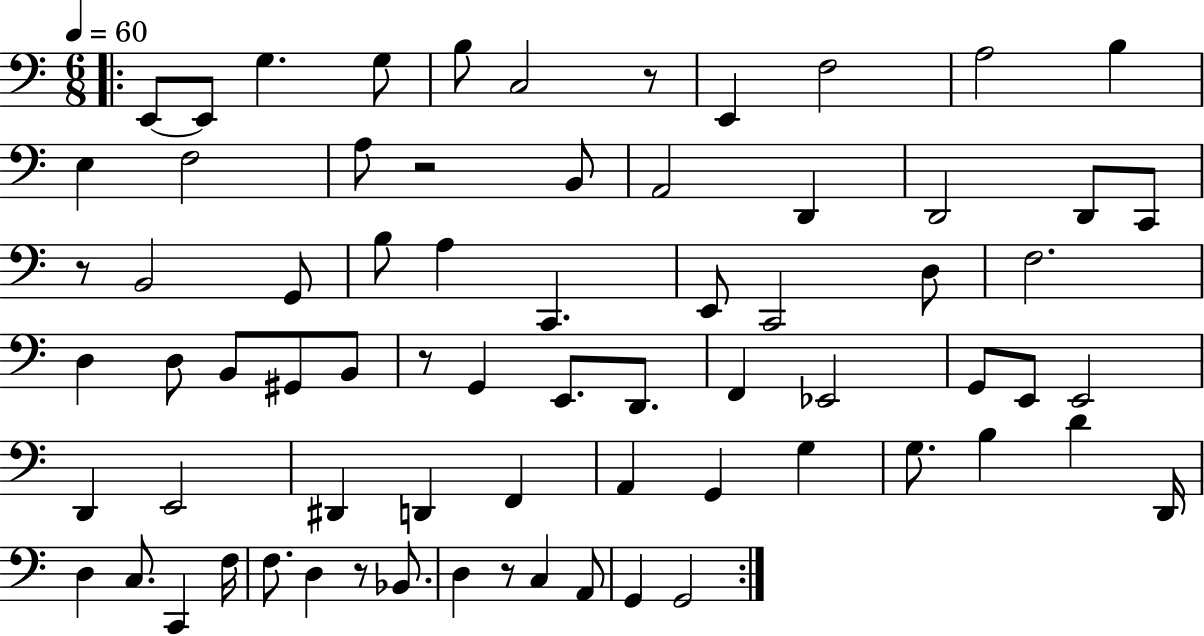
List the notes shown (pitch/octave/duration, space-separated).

E2/e E2/e G3/q. G3/e B3/e C3/h R/e E2/q F3/h A3/h B3/q E3/q F3/h A3/e R/h B2/e A2/h D2/q D2/h D2/e C2/e R/e B2/h G2/e B3/e A3/q C2/q. E2/e C2/h D3/e F3/h. D3/q D3/e B2/e G#2/e B2/e R/e G2/q E2/e. D2/e. F2/q Eb2/h G2/e E2/e E2/h D2/q E2/h D#2/q D2/q F2/q A2/q G2/q G3/q G3/e. B3/q D4/q D2/s D3/q C3/e. C2/q F3/s F3/e. D3/q R/e Bb2/e. D3/q R/e C3/q A2/e G2/q G2/h